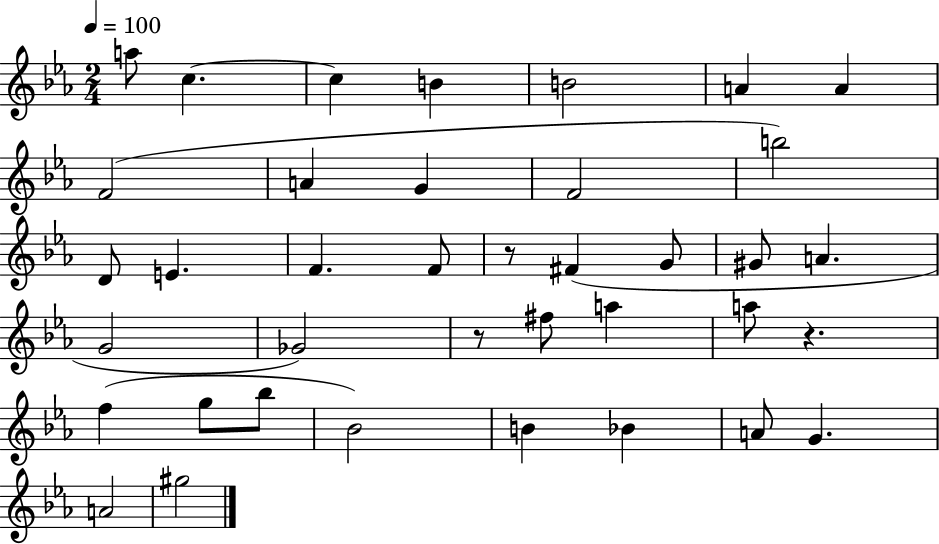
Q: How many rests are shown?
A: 3